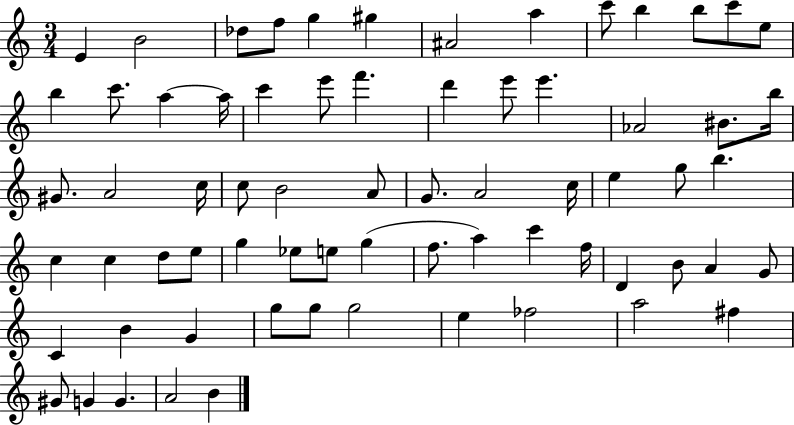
E4/q B4/h Db5/e F5/e G5/q G#5/q A#4/h A5/q C6/e B5/q B5/e C6/e E5/e B5/q C6/e. A5/q A5/s C6/q E6/e F6/q. D6/q E6/e E6/q. Ab4/h B#4/e. B5/s G#4/e. A4/h C5/s C5/e B4/h A4/e G4/e. A4/h C5/s E5/q G5/e B5/q. C5/q C5/q D5/e E5/e G5/q Eb5/e E5/e G5/q F5/e. A5/q C6/q F5/s D4/q B4/e A4/q G4/e C4/q B4/q G4/q G5/e G5/e G5/h E5/q Fb5/h A5/h F#5/q G#4/e G4/q G4/q. A4/h B4/q